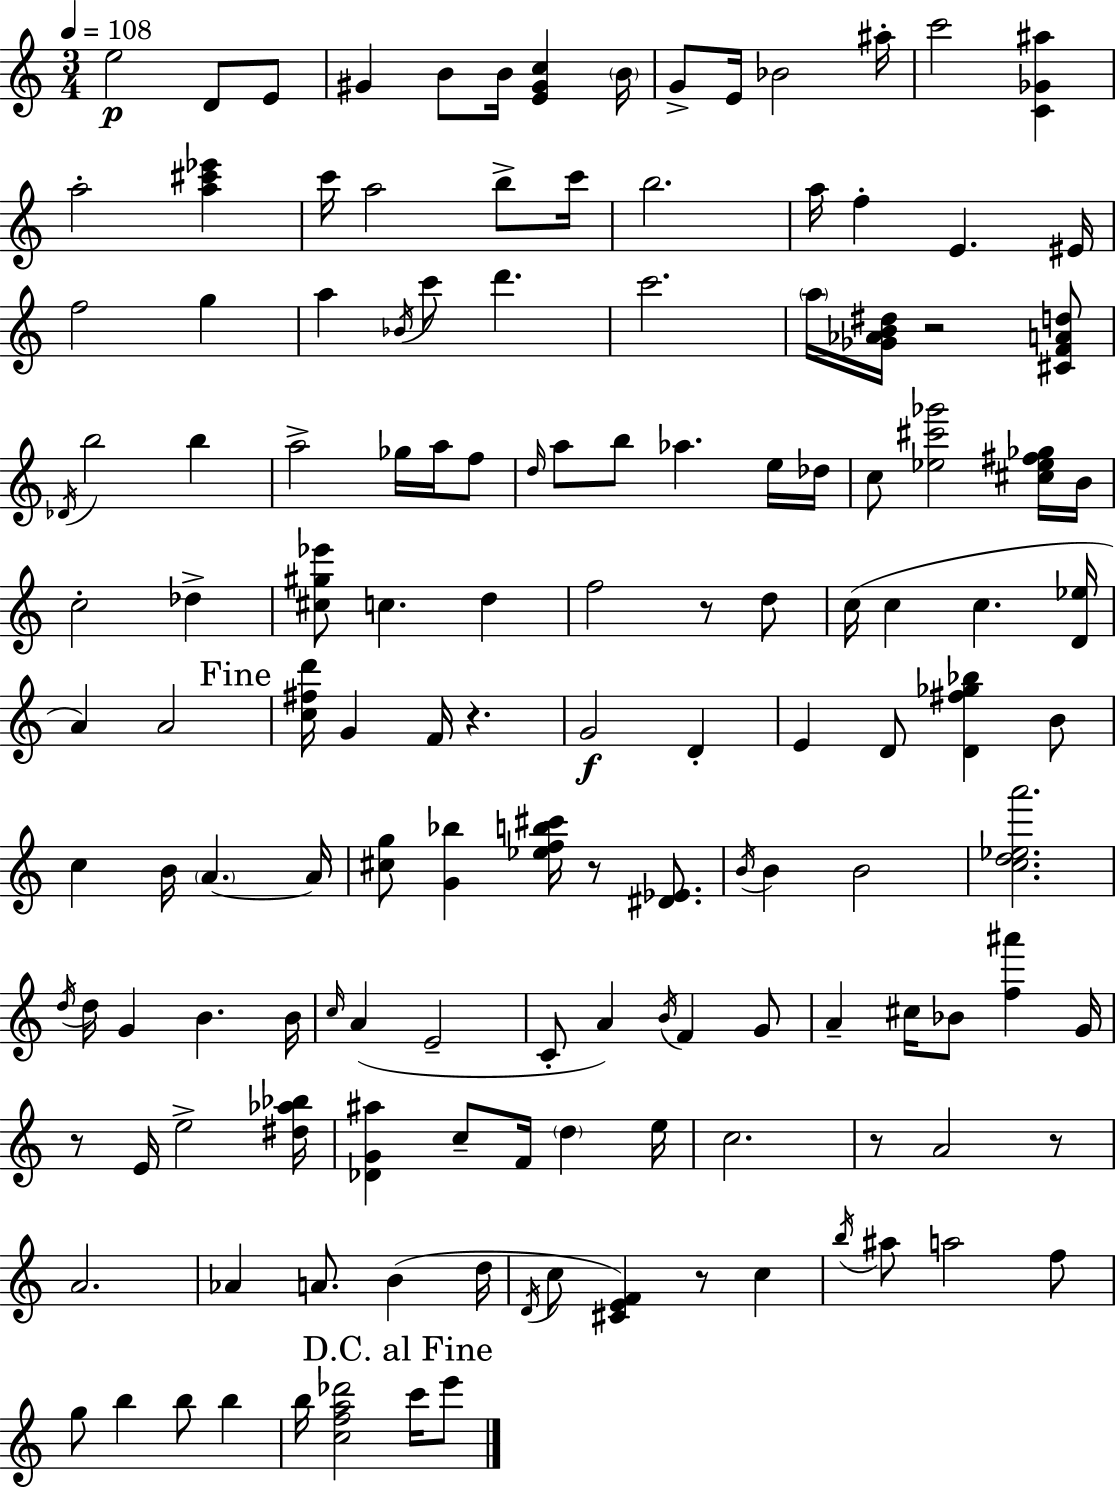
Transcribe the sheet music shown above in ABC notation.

X:1
T:
M:3/4
L:1/8
Q:1/4=108
K:C
!p!e4 D E | ^G2 B B/2 [E^Gc]2 B/2 | !accent!G E/2 _B4 .^a/2 | c'4 [C_G^a]2 |
.a4 [a^c'_e']2 | c'/2 a4 !accent!b c'/2 | b6 | a/2 .f2 E3 ^E/2 |
f4 g2 | a2 {/_B/2} c' d'3 | c'6 | a/2 [_G_AB^d]/2 z4 [^CF=A=d] |
{/_D/2} b4 b2 | !accent!a4 _g/2 a/2 f | {d/2} a b _a3 e/2 _d/2 | c [_e^c'_g']4 [^c_e^f_g]/2 B/2 |
.c4 !accent!_d2 | [^c^g_e'] =c3 d2 | f4 z d | (c/2 c2 c3 [D_e]/2 |
A2) A4 "^Fine"| [c^fd']/2 G2 =F/2 z3 | !f!G4 .D2 | E2 D [D^f_g_b]2 =B |
c2 B/2 A3- A/2 | [^cg] [G_b]2 [_ef=b^c']/2 z [^D_E]3/2 | {/B/2} B2 B4 | [cd_ea']6 |
{/d/2} d/2 G2 B3 B/2 | {c/2} (A2 !tenuto!E4 | .C A2) {/B/2} F2 G | !tenuto!A2 ^c/2 _B [f^a']2 G/2 |
z E/2 !accent!e4 [^d_a_b]/2 | [_DG^a]2 !tenuto!c F/2 =d2 e/2 | c6 | z A4 z |
A6 | _A2 =A3/2 (B2 d/2 | {/D/2} c [^CEF]2) z =c2 | {/b/2} ^a =a4 f |
g b2 b b2 | b/2 [cfa_d']4 c'/2 e' "^D.C. al Fine"|]